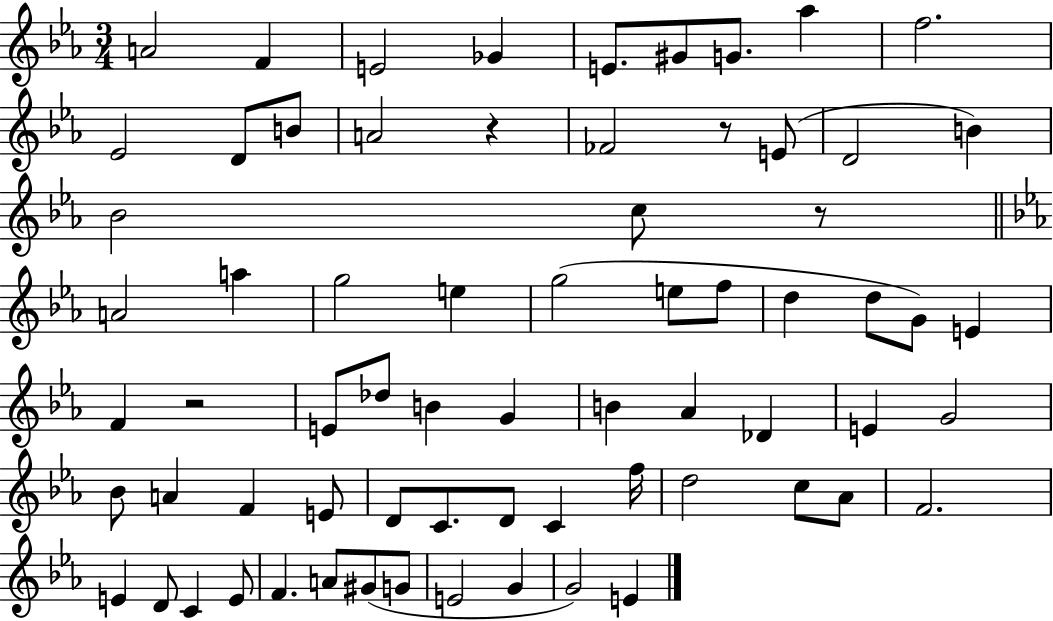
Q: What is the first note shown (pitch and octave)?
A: A4